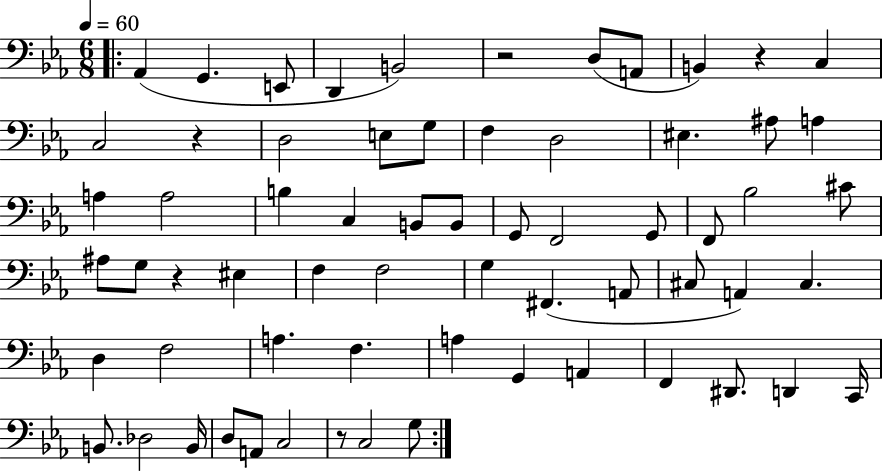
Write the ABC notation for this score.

X:1
T:
M:6/8
L:1/8
Q:1/4=60
K:Eb clef=bass
|: (A,,2 G,,3 =E,, | D,,2 =B,,4) | z4 (D, =A,, | =B,,2) z2 C,2 |
C,4 z2 | D,4 =E, G, | F,2 D,4 | ^E,3 ^A, =A,2 |
=A,2 =A,4 | =B,2 C,2 =B,, =B,, | G,, F,,4 G,, | F,, B,4 ^C |
^A, G, z2 ^E,2 | F,2 F,4 | G,2 (^F,,3 =A,, | ^C, =A,,2) ^C,3 |
D,2 F,4 | =A,3 F,3 | =A,2 G,,2 =A,,2 | F,,2 ^D,,3/2 =D,,2 C,,/2 |
=B,,3/2 _D,4 =B,,/2 | D, =A,, C,4 | z C,4 G, :|